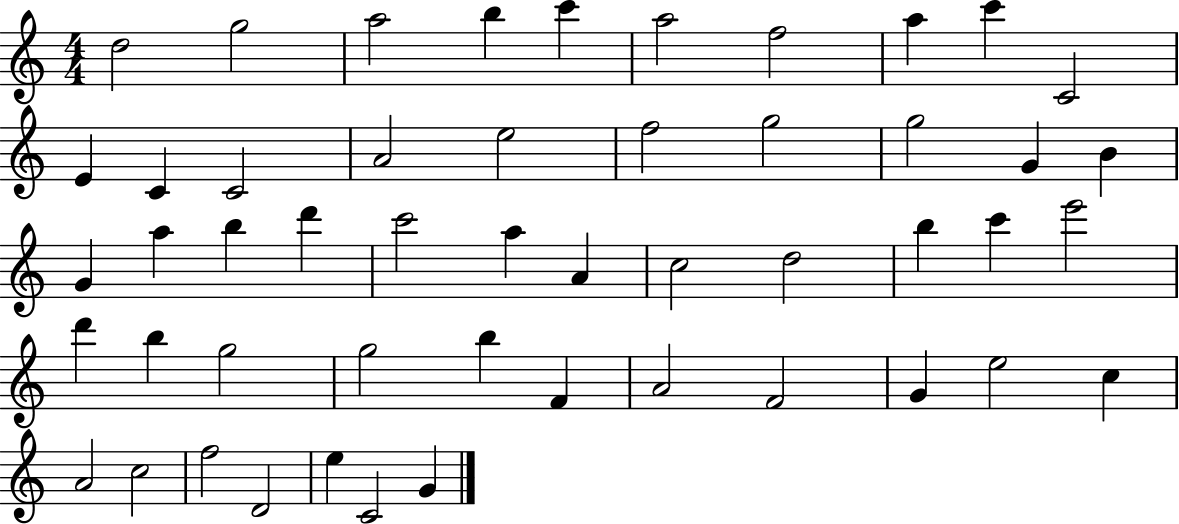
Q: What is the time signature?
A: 4/4